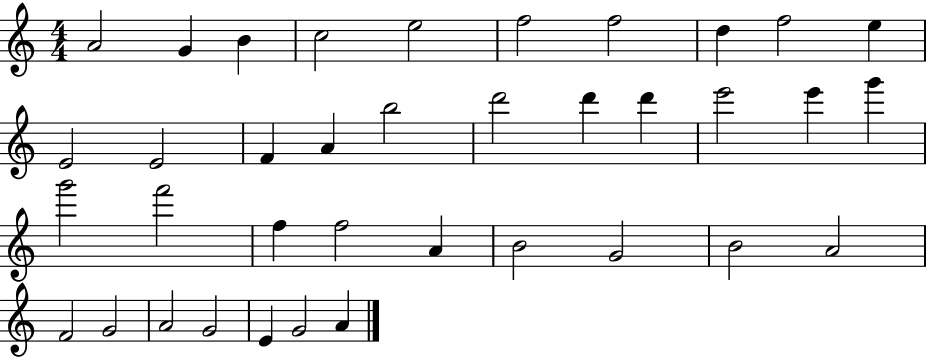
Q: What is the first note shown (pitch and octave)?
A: A4